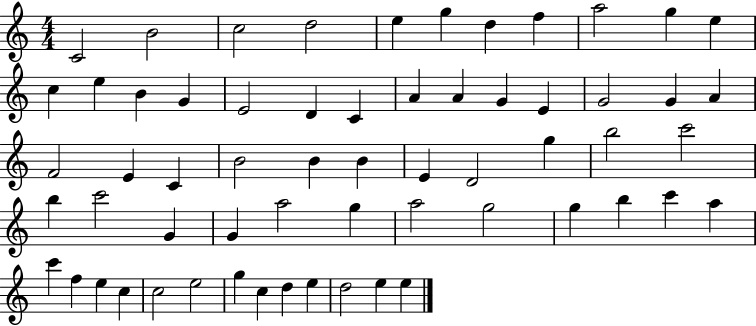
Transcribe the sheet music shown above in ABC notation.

X:1
T:
M:4/4
L:1/8
K:C
C4 B4 | c4 d4 | e2 g2 d2 f2 | a4 g2 e2 |
c2 e2 B2 G2 | E4 D2 C2 | A2 A2 G2 E2 | G4 G2 A2 |
F4 E2 C2 | B4 B2 B2 | E2 D4 g2 | b4 c'4 |
b2 c'4 G2 | G2 a4 g2 | a4 g4 | g2 b2 c'2 a2 |
c'2 f2 e2 c2 | c4 e4 | g2 c2 d2 e2 | d4 e2 e2 |]